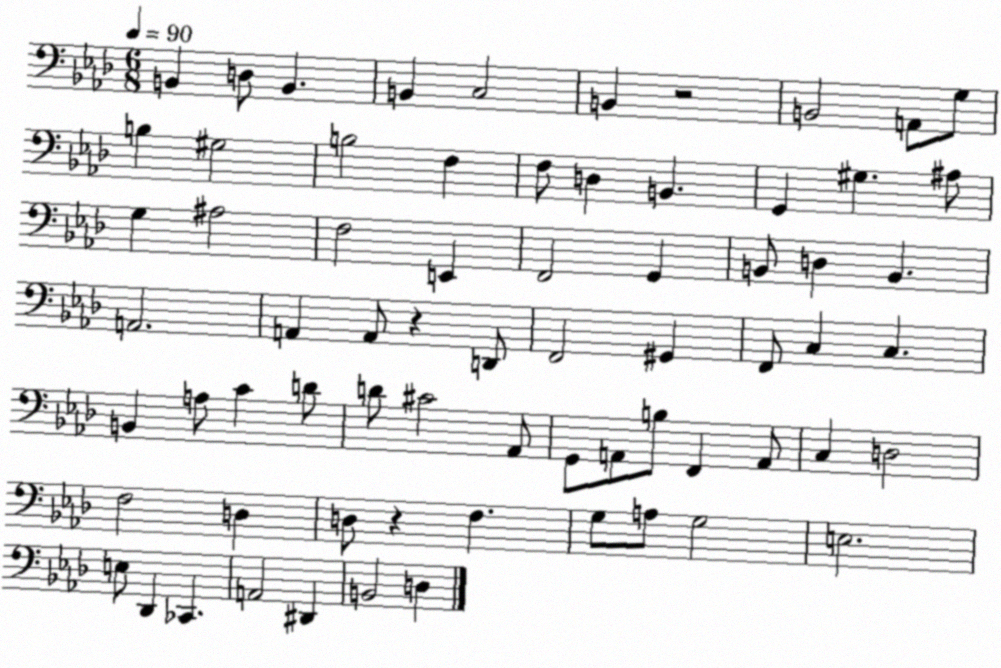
X:1
T:
M:6/8
L:1/8
Q:1/4=90
K:Ab clef=bass
=B,,2 =D, =B,,3 | =B,,2 C,4 | =B,,2 z4 | =B,,4 =A,, G, |
=B,2 ^G,4 | =B,4 F,2 | F, =D,2 =B,,3 | G,,2 ^G,3 ^A, |
G,2 ^A,4 | F,4 =E,,2 | F,,4 G,,2 | =B,, =D,2 =B,,3 |
=A,,6 | =A,,2 =A,, z2 =D,, | F,,4 ^G,,2 | F,, C,2 C,3 |
=B,,2 =A, C2 =D | =D ^C4 A,, | G,, =A,, =B, F,,2 =A,, | C,2 =D,4 |
F,4 =D,2 | =D, z2 F,3 | G, =A, G,4 | =E,6 |
=E, D,,2 _C,,3 | =A,,4 ^D,,2 | =B,,4 =D,2 |]